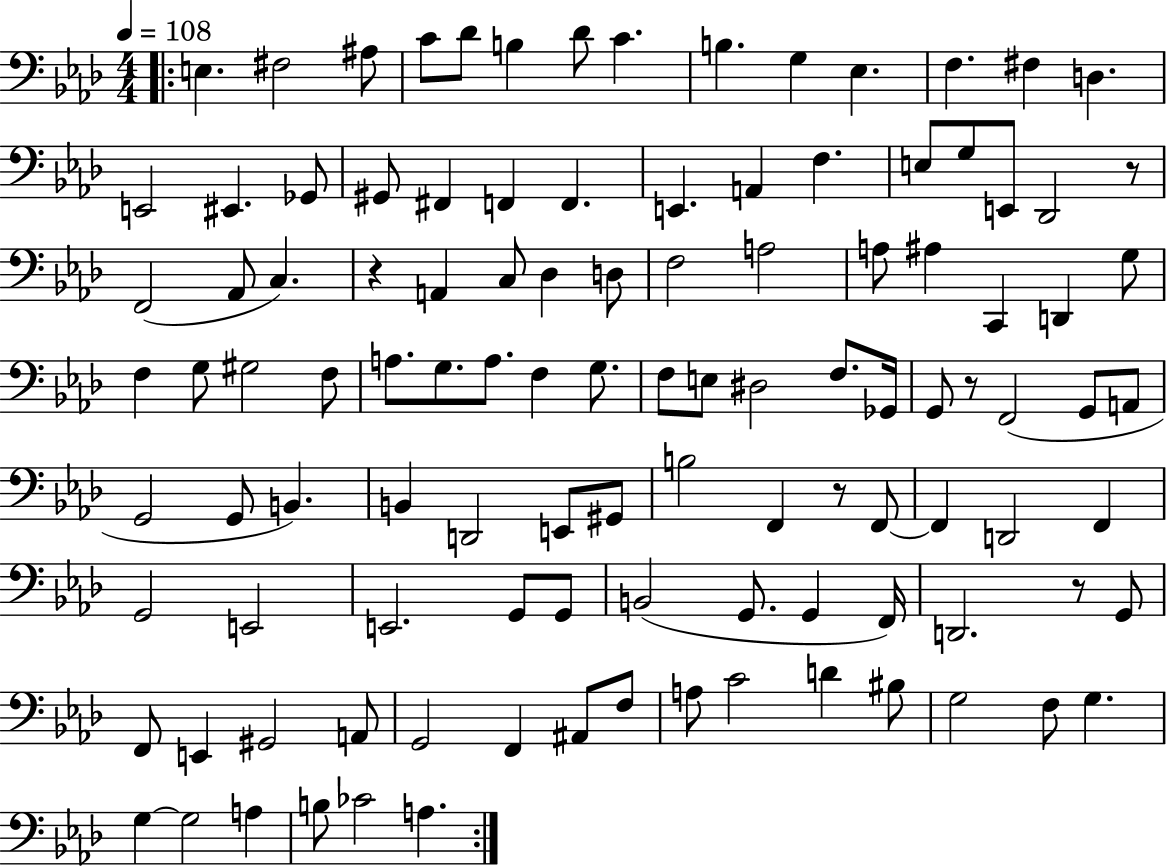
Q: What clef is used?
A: bass